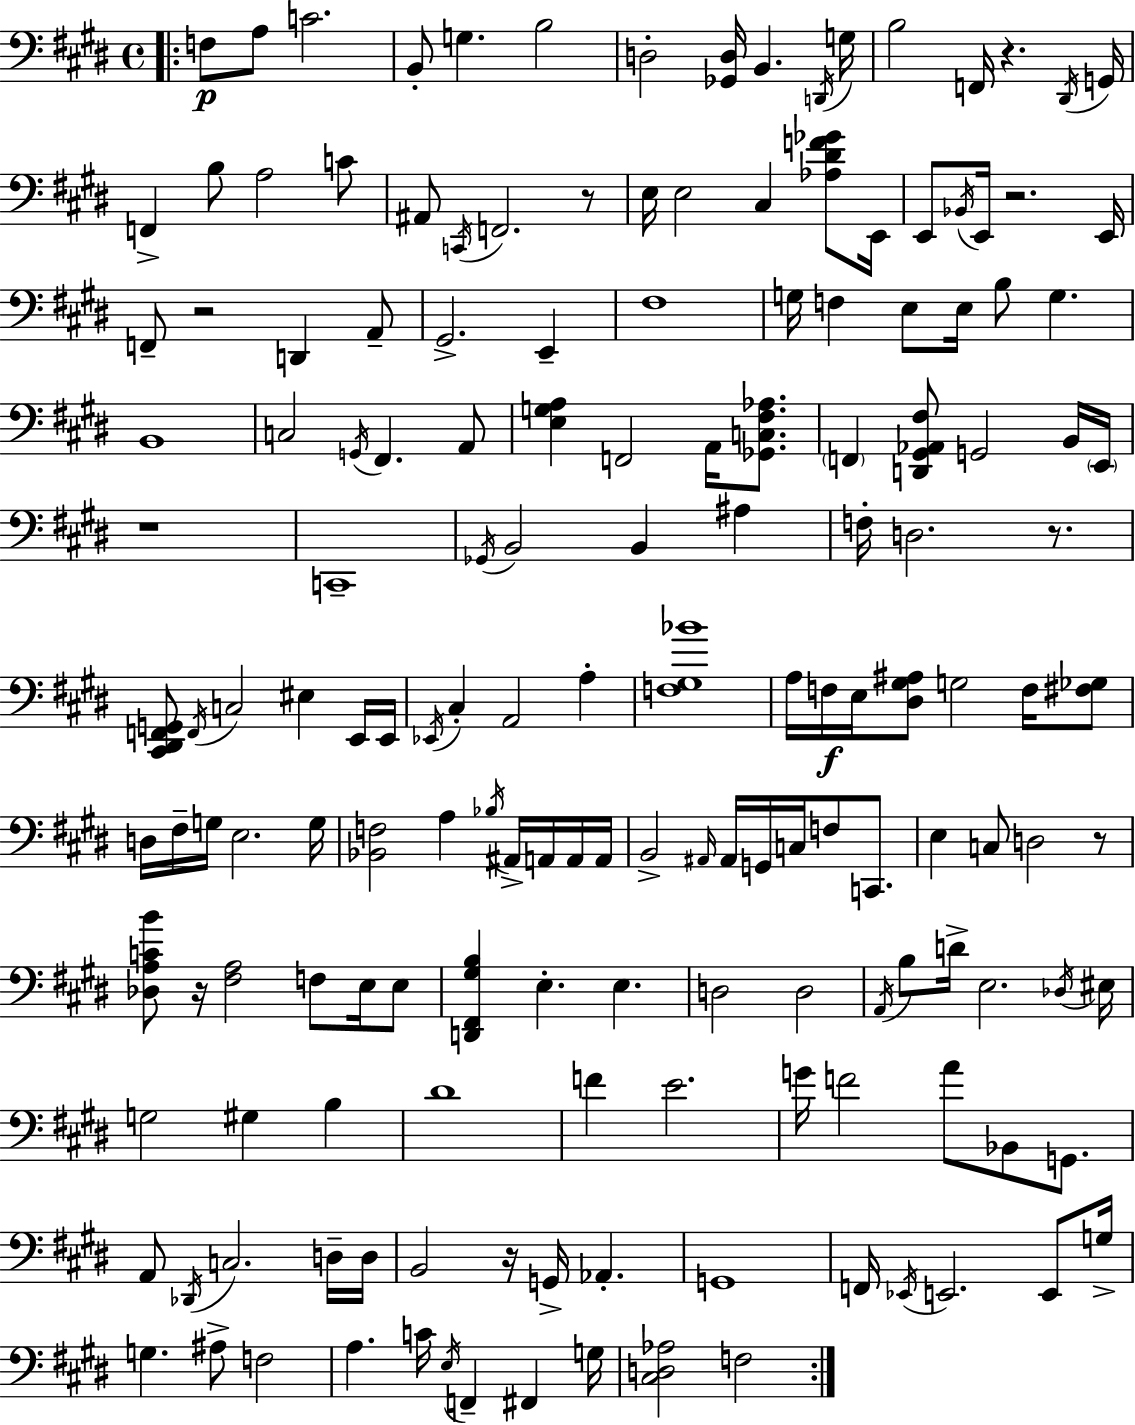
F3/e A3/e C4/h. B2/e G3/q. B3/h D3/h [Gb2,D3]/s B2/q. {D2/s} G3/s B3/h F2/s R/q. {D#2/s} G2/s F2/q B3/e A3/h C4/e A#2/e {C2/s} F2/h. R/e E3/s E3/h C#3/q [Ab3,D#4,F4,Gb4]/e E2/s E2/e {Bb2/s} E2/s R/h. E2/s F2/e R/h D2/q A2/e G#2/h. E2/q F#3/w G3/s F3/q E3/e E3/s B3/e G3/q. B2/w C3/h {G2/s} F#2/q. A2/e [E3,G3,A3]/q F2/h A2/s [Gb2,C3,F#3,Ab3]/e. F2/q [D2,G#2,Ab2,F#3]/e G2/h B2/s E2/s R/w C2/w {Gb2/s} B2/h B2/q A#3/q F3/s D3/h. R/e. [C#2,D#2,F2,G2]/e {F2/s} C3/h E#3/q E2/s E2/s {Eb2/s} C#3/q A2/h A3/q [F3,G#3,Bb4]/w A3/s F3/s E3/s [D#3,G#3,A#3]/e G3/h F3/s [F#3,Gb3]/e D3/s F#3/s G3/s E3/h. G3/s [Bb2,F3]/h A3/q {Bb3/s} A#2/s A2/s A2/s A2/s B2/h {A#2/s} A#2/s G2/s C3/s F3/e C2/e. E3/q C3/e D3/h R/e [Db3,A3,C4,B4]/e R/s [F#3,A3]/h F3/e E3/s E3/e [D2,F#2,G#3,B3]/q E3/q. E3/q. D3/h D3/h {A2/s} B3/e D4/s E3/h. {Db3/s} E#3/s G3/h G#3/q B3/q D#4/w F4/q E4/h. G4/s F4/h A4/e Bb2/e G2/e. A2/e {Db2/s} C3/h. D3/s D3/s B2/h R/s G2/s Ab2/q. G2/w F2/s {Eb2/s} E2/h. E2/e G3/s G3/q. A#3/e F3/h A3/q. C4/s {E3/s} F2/q F#2/q G3/s [C#3,D3,Ab3]/h F3/h